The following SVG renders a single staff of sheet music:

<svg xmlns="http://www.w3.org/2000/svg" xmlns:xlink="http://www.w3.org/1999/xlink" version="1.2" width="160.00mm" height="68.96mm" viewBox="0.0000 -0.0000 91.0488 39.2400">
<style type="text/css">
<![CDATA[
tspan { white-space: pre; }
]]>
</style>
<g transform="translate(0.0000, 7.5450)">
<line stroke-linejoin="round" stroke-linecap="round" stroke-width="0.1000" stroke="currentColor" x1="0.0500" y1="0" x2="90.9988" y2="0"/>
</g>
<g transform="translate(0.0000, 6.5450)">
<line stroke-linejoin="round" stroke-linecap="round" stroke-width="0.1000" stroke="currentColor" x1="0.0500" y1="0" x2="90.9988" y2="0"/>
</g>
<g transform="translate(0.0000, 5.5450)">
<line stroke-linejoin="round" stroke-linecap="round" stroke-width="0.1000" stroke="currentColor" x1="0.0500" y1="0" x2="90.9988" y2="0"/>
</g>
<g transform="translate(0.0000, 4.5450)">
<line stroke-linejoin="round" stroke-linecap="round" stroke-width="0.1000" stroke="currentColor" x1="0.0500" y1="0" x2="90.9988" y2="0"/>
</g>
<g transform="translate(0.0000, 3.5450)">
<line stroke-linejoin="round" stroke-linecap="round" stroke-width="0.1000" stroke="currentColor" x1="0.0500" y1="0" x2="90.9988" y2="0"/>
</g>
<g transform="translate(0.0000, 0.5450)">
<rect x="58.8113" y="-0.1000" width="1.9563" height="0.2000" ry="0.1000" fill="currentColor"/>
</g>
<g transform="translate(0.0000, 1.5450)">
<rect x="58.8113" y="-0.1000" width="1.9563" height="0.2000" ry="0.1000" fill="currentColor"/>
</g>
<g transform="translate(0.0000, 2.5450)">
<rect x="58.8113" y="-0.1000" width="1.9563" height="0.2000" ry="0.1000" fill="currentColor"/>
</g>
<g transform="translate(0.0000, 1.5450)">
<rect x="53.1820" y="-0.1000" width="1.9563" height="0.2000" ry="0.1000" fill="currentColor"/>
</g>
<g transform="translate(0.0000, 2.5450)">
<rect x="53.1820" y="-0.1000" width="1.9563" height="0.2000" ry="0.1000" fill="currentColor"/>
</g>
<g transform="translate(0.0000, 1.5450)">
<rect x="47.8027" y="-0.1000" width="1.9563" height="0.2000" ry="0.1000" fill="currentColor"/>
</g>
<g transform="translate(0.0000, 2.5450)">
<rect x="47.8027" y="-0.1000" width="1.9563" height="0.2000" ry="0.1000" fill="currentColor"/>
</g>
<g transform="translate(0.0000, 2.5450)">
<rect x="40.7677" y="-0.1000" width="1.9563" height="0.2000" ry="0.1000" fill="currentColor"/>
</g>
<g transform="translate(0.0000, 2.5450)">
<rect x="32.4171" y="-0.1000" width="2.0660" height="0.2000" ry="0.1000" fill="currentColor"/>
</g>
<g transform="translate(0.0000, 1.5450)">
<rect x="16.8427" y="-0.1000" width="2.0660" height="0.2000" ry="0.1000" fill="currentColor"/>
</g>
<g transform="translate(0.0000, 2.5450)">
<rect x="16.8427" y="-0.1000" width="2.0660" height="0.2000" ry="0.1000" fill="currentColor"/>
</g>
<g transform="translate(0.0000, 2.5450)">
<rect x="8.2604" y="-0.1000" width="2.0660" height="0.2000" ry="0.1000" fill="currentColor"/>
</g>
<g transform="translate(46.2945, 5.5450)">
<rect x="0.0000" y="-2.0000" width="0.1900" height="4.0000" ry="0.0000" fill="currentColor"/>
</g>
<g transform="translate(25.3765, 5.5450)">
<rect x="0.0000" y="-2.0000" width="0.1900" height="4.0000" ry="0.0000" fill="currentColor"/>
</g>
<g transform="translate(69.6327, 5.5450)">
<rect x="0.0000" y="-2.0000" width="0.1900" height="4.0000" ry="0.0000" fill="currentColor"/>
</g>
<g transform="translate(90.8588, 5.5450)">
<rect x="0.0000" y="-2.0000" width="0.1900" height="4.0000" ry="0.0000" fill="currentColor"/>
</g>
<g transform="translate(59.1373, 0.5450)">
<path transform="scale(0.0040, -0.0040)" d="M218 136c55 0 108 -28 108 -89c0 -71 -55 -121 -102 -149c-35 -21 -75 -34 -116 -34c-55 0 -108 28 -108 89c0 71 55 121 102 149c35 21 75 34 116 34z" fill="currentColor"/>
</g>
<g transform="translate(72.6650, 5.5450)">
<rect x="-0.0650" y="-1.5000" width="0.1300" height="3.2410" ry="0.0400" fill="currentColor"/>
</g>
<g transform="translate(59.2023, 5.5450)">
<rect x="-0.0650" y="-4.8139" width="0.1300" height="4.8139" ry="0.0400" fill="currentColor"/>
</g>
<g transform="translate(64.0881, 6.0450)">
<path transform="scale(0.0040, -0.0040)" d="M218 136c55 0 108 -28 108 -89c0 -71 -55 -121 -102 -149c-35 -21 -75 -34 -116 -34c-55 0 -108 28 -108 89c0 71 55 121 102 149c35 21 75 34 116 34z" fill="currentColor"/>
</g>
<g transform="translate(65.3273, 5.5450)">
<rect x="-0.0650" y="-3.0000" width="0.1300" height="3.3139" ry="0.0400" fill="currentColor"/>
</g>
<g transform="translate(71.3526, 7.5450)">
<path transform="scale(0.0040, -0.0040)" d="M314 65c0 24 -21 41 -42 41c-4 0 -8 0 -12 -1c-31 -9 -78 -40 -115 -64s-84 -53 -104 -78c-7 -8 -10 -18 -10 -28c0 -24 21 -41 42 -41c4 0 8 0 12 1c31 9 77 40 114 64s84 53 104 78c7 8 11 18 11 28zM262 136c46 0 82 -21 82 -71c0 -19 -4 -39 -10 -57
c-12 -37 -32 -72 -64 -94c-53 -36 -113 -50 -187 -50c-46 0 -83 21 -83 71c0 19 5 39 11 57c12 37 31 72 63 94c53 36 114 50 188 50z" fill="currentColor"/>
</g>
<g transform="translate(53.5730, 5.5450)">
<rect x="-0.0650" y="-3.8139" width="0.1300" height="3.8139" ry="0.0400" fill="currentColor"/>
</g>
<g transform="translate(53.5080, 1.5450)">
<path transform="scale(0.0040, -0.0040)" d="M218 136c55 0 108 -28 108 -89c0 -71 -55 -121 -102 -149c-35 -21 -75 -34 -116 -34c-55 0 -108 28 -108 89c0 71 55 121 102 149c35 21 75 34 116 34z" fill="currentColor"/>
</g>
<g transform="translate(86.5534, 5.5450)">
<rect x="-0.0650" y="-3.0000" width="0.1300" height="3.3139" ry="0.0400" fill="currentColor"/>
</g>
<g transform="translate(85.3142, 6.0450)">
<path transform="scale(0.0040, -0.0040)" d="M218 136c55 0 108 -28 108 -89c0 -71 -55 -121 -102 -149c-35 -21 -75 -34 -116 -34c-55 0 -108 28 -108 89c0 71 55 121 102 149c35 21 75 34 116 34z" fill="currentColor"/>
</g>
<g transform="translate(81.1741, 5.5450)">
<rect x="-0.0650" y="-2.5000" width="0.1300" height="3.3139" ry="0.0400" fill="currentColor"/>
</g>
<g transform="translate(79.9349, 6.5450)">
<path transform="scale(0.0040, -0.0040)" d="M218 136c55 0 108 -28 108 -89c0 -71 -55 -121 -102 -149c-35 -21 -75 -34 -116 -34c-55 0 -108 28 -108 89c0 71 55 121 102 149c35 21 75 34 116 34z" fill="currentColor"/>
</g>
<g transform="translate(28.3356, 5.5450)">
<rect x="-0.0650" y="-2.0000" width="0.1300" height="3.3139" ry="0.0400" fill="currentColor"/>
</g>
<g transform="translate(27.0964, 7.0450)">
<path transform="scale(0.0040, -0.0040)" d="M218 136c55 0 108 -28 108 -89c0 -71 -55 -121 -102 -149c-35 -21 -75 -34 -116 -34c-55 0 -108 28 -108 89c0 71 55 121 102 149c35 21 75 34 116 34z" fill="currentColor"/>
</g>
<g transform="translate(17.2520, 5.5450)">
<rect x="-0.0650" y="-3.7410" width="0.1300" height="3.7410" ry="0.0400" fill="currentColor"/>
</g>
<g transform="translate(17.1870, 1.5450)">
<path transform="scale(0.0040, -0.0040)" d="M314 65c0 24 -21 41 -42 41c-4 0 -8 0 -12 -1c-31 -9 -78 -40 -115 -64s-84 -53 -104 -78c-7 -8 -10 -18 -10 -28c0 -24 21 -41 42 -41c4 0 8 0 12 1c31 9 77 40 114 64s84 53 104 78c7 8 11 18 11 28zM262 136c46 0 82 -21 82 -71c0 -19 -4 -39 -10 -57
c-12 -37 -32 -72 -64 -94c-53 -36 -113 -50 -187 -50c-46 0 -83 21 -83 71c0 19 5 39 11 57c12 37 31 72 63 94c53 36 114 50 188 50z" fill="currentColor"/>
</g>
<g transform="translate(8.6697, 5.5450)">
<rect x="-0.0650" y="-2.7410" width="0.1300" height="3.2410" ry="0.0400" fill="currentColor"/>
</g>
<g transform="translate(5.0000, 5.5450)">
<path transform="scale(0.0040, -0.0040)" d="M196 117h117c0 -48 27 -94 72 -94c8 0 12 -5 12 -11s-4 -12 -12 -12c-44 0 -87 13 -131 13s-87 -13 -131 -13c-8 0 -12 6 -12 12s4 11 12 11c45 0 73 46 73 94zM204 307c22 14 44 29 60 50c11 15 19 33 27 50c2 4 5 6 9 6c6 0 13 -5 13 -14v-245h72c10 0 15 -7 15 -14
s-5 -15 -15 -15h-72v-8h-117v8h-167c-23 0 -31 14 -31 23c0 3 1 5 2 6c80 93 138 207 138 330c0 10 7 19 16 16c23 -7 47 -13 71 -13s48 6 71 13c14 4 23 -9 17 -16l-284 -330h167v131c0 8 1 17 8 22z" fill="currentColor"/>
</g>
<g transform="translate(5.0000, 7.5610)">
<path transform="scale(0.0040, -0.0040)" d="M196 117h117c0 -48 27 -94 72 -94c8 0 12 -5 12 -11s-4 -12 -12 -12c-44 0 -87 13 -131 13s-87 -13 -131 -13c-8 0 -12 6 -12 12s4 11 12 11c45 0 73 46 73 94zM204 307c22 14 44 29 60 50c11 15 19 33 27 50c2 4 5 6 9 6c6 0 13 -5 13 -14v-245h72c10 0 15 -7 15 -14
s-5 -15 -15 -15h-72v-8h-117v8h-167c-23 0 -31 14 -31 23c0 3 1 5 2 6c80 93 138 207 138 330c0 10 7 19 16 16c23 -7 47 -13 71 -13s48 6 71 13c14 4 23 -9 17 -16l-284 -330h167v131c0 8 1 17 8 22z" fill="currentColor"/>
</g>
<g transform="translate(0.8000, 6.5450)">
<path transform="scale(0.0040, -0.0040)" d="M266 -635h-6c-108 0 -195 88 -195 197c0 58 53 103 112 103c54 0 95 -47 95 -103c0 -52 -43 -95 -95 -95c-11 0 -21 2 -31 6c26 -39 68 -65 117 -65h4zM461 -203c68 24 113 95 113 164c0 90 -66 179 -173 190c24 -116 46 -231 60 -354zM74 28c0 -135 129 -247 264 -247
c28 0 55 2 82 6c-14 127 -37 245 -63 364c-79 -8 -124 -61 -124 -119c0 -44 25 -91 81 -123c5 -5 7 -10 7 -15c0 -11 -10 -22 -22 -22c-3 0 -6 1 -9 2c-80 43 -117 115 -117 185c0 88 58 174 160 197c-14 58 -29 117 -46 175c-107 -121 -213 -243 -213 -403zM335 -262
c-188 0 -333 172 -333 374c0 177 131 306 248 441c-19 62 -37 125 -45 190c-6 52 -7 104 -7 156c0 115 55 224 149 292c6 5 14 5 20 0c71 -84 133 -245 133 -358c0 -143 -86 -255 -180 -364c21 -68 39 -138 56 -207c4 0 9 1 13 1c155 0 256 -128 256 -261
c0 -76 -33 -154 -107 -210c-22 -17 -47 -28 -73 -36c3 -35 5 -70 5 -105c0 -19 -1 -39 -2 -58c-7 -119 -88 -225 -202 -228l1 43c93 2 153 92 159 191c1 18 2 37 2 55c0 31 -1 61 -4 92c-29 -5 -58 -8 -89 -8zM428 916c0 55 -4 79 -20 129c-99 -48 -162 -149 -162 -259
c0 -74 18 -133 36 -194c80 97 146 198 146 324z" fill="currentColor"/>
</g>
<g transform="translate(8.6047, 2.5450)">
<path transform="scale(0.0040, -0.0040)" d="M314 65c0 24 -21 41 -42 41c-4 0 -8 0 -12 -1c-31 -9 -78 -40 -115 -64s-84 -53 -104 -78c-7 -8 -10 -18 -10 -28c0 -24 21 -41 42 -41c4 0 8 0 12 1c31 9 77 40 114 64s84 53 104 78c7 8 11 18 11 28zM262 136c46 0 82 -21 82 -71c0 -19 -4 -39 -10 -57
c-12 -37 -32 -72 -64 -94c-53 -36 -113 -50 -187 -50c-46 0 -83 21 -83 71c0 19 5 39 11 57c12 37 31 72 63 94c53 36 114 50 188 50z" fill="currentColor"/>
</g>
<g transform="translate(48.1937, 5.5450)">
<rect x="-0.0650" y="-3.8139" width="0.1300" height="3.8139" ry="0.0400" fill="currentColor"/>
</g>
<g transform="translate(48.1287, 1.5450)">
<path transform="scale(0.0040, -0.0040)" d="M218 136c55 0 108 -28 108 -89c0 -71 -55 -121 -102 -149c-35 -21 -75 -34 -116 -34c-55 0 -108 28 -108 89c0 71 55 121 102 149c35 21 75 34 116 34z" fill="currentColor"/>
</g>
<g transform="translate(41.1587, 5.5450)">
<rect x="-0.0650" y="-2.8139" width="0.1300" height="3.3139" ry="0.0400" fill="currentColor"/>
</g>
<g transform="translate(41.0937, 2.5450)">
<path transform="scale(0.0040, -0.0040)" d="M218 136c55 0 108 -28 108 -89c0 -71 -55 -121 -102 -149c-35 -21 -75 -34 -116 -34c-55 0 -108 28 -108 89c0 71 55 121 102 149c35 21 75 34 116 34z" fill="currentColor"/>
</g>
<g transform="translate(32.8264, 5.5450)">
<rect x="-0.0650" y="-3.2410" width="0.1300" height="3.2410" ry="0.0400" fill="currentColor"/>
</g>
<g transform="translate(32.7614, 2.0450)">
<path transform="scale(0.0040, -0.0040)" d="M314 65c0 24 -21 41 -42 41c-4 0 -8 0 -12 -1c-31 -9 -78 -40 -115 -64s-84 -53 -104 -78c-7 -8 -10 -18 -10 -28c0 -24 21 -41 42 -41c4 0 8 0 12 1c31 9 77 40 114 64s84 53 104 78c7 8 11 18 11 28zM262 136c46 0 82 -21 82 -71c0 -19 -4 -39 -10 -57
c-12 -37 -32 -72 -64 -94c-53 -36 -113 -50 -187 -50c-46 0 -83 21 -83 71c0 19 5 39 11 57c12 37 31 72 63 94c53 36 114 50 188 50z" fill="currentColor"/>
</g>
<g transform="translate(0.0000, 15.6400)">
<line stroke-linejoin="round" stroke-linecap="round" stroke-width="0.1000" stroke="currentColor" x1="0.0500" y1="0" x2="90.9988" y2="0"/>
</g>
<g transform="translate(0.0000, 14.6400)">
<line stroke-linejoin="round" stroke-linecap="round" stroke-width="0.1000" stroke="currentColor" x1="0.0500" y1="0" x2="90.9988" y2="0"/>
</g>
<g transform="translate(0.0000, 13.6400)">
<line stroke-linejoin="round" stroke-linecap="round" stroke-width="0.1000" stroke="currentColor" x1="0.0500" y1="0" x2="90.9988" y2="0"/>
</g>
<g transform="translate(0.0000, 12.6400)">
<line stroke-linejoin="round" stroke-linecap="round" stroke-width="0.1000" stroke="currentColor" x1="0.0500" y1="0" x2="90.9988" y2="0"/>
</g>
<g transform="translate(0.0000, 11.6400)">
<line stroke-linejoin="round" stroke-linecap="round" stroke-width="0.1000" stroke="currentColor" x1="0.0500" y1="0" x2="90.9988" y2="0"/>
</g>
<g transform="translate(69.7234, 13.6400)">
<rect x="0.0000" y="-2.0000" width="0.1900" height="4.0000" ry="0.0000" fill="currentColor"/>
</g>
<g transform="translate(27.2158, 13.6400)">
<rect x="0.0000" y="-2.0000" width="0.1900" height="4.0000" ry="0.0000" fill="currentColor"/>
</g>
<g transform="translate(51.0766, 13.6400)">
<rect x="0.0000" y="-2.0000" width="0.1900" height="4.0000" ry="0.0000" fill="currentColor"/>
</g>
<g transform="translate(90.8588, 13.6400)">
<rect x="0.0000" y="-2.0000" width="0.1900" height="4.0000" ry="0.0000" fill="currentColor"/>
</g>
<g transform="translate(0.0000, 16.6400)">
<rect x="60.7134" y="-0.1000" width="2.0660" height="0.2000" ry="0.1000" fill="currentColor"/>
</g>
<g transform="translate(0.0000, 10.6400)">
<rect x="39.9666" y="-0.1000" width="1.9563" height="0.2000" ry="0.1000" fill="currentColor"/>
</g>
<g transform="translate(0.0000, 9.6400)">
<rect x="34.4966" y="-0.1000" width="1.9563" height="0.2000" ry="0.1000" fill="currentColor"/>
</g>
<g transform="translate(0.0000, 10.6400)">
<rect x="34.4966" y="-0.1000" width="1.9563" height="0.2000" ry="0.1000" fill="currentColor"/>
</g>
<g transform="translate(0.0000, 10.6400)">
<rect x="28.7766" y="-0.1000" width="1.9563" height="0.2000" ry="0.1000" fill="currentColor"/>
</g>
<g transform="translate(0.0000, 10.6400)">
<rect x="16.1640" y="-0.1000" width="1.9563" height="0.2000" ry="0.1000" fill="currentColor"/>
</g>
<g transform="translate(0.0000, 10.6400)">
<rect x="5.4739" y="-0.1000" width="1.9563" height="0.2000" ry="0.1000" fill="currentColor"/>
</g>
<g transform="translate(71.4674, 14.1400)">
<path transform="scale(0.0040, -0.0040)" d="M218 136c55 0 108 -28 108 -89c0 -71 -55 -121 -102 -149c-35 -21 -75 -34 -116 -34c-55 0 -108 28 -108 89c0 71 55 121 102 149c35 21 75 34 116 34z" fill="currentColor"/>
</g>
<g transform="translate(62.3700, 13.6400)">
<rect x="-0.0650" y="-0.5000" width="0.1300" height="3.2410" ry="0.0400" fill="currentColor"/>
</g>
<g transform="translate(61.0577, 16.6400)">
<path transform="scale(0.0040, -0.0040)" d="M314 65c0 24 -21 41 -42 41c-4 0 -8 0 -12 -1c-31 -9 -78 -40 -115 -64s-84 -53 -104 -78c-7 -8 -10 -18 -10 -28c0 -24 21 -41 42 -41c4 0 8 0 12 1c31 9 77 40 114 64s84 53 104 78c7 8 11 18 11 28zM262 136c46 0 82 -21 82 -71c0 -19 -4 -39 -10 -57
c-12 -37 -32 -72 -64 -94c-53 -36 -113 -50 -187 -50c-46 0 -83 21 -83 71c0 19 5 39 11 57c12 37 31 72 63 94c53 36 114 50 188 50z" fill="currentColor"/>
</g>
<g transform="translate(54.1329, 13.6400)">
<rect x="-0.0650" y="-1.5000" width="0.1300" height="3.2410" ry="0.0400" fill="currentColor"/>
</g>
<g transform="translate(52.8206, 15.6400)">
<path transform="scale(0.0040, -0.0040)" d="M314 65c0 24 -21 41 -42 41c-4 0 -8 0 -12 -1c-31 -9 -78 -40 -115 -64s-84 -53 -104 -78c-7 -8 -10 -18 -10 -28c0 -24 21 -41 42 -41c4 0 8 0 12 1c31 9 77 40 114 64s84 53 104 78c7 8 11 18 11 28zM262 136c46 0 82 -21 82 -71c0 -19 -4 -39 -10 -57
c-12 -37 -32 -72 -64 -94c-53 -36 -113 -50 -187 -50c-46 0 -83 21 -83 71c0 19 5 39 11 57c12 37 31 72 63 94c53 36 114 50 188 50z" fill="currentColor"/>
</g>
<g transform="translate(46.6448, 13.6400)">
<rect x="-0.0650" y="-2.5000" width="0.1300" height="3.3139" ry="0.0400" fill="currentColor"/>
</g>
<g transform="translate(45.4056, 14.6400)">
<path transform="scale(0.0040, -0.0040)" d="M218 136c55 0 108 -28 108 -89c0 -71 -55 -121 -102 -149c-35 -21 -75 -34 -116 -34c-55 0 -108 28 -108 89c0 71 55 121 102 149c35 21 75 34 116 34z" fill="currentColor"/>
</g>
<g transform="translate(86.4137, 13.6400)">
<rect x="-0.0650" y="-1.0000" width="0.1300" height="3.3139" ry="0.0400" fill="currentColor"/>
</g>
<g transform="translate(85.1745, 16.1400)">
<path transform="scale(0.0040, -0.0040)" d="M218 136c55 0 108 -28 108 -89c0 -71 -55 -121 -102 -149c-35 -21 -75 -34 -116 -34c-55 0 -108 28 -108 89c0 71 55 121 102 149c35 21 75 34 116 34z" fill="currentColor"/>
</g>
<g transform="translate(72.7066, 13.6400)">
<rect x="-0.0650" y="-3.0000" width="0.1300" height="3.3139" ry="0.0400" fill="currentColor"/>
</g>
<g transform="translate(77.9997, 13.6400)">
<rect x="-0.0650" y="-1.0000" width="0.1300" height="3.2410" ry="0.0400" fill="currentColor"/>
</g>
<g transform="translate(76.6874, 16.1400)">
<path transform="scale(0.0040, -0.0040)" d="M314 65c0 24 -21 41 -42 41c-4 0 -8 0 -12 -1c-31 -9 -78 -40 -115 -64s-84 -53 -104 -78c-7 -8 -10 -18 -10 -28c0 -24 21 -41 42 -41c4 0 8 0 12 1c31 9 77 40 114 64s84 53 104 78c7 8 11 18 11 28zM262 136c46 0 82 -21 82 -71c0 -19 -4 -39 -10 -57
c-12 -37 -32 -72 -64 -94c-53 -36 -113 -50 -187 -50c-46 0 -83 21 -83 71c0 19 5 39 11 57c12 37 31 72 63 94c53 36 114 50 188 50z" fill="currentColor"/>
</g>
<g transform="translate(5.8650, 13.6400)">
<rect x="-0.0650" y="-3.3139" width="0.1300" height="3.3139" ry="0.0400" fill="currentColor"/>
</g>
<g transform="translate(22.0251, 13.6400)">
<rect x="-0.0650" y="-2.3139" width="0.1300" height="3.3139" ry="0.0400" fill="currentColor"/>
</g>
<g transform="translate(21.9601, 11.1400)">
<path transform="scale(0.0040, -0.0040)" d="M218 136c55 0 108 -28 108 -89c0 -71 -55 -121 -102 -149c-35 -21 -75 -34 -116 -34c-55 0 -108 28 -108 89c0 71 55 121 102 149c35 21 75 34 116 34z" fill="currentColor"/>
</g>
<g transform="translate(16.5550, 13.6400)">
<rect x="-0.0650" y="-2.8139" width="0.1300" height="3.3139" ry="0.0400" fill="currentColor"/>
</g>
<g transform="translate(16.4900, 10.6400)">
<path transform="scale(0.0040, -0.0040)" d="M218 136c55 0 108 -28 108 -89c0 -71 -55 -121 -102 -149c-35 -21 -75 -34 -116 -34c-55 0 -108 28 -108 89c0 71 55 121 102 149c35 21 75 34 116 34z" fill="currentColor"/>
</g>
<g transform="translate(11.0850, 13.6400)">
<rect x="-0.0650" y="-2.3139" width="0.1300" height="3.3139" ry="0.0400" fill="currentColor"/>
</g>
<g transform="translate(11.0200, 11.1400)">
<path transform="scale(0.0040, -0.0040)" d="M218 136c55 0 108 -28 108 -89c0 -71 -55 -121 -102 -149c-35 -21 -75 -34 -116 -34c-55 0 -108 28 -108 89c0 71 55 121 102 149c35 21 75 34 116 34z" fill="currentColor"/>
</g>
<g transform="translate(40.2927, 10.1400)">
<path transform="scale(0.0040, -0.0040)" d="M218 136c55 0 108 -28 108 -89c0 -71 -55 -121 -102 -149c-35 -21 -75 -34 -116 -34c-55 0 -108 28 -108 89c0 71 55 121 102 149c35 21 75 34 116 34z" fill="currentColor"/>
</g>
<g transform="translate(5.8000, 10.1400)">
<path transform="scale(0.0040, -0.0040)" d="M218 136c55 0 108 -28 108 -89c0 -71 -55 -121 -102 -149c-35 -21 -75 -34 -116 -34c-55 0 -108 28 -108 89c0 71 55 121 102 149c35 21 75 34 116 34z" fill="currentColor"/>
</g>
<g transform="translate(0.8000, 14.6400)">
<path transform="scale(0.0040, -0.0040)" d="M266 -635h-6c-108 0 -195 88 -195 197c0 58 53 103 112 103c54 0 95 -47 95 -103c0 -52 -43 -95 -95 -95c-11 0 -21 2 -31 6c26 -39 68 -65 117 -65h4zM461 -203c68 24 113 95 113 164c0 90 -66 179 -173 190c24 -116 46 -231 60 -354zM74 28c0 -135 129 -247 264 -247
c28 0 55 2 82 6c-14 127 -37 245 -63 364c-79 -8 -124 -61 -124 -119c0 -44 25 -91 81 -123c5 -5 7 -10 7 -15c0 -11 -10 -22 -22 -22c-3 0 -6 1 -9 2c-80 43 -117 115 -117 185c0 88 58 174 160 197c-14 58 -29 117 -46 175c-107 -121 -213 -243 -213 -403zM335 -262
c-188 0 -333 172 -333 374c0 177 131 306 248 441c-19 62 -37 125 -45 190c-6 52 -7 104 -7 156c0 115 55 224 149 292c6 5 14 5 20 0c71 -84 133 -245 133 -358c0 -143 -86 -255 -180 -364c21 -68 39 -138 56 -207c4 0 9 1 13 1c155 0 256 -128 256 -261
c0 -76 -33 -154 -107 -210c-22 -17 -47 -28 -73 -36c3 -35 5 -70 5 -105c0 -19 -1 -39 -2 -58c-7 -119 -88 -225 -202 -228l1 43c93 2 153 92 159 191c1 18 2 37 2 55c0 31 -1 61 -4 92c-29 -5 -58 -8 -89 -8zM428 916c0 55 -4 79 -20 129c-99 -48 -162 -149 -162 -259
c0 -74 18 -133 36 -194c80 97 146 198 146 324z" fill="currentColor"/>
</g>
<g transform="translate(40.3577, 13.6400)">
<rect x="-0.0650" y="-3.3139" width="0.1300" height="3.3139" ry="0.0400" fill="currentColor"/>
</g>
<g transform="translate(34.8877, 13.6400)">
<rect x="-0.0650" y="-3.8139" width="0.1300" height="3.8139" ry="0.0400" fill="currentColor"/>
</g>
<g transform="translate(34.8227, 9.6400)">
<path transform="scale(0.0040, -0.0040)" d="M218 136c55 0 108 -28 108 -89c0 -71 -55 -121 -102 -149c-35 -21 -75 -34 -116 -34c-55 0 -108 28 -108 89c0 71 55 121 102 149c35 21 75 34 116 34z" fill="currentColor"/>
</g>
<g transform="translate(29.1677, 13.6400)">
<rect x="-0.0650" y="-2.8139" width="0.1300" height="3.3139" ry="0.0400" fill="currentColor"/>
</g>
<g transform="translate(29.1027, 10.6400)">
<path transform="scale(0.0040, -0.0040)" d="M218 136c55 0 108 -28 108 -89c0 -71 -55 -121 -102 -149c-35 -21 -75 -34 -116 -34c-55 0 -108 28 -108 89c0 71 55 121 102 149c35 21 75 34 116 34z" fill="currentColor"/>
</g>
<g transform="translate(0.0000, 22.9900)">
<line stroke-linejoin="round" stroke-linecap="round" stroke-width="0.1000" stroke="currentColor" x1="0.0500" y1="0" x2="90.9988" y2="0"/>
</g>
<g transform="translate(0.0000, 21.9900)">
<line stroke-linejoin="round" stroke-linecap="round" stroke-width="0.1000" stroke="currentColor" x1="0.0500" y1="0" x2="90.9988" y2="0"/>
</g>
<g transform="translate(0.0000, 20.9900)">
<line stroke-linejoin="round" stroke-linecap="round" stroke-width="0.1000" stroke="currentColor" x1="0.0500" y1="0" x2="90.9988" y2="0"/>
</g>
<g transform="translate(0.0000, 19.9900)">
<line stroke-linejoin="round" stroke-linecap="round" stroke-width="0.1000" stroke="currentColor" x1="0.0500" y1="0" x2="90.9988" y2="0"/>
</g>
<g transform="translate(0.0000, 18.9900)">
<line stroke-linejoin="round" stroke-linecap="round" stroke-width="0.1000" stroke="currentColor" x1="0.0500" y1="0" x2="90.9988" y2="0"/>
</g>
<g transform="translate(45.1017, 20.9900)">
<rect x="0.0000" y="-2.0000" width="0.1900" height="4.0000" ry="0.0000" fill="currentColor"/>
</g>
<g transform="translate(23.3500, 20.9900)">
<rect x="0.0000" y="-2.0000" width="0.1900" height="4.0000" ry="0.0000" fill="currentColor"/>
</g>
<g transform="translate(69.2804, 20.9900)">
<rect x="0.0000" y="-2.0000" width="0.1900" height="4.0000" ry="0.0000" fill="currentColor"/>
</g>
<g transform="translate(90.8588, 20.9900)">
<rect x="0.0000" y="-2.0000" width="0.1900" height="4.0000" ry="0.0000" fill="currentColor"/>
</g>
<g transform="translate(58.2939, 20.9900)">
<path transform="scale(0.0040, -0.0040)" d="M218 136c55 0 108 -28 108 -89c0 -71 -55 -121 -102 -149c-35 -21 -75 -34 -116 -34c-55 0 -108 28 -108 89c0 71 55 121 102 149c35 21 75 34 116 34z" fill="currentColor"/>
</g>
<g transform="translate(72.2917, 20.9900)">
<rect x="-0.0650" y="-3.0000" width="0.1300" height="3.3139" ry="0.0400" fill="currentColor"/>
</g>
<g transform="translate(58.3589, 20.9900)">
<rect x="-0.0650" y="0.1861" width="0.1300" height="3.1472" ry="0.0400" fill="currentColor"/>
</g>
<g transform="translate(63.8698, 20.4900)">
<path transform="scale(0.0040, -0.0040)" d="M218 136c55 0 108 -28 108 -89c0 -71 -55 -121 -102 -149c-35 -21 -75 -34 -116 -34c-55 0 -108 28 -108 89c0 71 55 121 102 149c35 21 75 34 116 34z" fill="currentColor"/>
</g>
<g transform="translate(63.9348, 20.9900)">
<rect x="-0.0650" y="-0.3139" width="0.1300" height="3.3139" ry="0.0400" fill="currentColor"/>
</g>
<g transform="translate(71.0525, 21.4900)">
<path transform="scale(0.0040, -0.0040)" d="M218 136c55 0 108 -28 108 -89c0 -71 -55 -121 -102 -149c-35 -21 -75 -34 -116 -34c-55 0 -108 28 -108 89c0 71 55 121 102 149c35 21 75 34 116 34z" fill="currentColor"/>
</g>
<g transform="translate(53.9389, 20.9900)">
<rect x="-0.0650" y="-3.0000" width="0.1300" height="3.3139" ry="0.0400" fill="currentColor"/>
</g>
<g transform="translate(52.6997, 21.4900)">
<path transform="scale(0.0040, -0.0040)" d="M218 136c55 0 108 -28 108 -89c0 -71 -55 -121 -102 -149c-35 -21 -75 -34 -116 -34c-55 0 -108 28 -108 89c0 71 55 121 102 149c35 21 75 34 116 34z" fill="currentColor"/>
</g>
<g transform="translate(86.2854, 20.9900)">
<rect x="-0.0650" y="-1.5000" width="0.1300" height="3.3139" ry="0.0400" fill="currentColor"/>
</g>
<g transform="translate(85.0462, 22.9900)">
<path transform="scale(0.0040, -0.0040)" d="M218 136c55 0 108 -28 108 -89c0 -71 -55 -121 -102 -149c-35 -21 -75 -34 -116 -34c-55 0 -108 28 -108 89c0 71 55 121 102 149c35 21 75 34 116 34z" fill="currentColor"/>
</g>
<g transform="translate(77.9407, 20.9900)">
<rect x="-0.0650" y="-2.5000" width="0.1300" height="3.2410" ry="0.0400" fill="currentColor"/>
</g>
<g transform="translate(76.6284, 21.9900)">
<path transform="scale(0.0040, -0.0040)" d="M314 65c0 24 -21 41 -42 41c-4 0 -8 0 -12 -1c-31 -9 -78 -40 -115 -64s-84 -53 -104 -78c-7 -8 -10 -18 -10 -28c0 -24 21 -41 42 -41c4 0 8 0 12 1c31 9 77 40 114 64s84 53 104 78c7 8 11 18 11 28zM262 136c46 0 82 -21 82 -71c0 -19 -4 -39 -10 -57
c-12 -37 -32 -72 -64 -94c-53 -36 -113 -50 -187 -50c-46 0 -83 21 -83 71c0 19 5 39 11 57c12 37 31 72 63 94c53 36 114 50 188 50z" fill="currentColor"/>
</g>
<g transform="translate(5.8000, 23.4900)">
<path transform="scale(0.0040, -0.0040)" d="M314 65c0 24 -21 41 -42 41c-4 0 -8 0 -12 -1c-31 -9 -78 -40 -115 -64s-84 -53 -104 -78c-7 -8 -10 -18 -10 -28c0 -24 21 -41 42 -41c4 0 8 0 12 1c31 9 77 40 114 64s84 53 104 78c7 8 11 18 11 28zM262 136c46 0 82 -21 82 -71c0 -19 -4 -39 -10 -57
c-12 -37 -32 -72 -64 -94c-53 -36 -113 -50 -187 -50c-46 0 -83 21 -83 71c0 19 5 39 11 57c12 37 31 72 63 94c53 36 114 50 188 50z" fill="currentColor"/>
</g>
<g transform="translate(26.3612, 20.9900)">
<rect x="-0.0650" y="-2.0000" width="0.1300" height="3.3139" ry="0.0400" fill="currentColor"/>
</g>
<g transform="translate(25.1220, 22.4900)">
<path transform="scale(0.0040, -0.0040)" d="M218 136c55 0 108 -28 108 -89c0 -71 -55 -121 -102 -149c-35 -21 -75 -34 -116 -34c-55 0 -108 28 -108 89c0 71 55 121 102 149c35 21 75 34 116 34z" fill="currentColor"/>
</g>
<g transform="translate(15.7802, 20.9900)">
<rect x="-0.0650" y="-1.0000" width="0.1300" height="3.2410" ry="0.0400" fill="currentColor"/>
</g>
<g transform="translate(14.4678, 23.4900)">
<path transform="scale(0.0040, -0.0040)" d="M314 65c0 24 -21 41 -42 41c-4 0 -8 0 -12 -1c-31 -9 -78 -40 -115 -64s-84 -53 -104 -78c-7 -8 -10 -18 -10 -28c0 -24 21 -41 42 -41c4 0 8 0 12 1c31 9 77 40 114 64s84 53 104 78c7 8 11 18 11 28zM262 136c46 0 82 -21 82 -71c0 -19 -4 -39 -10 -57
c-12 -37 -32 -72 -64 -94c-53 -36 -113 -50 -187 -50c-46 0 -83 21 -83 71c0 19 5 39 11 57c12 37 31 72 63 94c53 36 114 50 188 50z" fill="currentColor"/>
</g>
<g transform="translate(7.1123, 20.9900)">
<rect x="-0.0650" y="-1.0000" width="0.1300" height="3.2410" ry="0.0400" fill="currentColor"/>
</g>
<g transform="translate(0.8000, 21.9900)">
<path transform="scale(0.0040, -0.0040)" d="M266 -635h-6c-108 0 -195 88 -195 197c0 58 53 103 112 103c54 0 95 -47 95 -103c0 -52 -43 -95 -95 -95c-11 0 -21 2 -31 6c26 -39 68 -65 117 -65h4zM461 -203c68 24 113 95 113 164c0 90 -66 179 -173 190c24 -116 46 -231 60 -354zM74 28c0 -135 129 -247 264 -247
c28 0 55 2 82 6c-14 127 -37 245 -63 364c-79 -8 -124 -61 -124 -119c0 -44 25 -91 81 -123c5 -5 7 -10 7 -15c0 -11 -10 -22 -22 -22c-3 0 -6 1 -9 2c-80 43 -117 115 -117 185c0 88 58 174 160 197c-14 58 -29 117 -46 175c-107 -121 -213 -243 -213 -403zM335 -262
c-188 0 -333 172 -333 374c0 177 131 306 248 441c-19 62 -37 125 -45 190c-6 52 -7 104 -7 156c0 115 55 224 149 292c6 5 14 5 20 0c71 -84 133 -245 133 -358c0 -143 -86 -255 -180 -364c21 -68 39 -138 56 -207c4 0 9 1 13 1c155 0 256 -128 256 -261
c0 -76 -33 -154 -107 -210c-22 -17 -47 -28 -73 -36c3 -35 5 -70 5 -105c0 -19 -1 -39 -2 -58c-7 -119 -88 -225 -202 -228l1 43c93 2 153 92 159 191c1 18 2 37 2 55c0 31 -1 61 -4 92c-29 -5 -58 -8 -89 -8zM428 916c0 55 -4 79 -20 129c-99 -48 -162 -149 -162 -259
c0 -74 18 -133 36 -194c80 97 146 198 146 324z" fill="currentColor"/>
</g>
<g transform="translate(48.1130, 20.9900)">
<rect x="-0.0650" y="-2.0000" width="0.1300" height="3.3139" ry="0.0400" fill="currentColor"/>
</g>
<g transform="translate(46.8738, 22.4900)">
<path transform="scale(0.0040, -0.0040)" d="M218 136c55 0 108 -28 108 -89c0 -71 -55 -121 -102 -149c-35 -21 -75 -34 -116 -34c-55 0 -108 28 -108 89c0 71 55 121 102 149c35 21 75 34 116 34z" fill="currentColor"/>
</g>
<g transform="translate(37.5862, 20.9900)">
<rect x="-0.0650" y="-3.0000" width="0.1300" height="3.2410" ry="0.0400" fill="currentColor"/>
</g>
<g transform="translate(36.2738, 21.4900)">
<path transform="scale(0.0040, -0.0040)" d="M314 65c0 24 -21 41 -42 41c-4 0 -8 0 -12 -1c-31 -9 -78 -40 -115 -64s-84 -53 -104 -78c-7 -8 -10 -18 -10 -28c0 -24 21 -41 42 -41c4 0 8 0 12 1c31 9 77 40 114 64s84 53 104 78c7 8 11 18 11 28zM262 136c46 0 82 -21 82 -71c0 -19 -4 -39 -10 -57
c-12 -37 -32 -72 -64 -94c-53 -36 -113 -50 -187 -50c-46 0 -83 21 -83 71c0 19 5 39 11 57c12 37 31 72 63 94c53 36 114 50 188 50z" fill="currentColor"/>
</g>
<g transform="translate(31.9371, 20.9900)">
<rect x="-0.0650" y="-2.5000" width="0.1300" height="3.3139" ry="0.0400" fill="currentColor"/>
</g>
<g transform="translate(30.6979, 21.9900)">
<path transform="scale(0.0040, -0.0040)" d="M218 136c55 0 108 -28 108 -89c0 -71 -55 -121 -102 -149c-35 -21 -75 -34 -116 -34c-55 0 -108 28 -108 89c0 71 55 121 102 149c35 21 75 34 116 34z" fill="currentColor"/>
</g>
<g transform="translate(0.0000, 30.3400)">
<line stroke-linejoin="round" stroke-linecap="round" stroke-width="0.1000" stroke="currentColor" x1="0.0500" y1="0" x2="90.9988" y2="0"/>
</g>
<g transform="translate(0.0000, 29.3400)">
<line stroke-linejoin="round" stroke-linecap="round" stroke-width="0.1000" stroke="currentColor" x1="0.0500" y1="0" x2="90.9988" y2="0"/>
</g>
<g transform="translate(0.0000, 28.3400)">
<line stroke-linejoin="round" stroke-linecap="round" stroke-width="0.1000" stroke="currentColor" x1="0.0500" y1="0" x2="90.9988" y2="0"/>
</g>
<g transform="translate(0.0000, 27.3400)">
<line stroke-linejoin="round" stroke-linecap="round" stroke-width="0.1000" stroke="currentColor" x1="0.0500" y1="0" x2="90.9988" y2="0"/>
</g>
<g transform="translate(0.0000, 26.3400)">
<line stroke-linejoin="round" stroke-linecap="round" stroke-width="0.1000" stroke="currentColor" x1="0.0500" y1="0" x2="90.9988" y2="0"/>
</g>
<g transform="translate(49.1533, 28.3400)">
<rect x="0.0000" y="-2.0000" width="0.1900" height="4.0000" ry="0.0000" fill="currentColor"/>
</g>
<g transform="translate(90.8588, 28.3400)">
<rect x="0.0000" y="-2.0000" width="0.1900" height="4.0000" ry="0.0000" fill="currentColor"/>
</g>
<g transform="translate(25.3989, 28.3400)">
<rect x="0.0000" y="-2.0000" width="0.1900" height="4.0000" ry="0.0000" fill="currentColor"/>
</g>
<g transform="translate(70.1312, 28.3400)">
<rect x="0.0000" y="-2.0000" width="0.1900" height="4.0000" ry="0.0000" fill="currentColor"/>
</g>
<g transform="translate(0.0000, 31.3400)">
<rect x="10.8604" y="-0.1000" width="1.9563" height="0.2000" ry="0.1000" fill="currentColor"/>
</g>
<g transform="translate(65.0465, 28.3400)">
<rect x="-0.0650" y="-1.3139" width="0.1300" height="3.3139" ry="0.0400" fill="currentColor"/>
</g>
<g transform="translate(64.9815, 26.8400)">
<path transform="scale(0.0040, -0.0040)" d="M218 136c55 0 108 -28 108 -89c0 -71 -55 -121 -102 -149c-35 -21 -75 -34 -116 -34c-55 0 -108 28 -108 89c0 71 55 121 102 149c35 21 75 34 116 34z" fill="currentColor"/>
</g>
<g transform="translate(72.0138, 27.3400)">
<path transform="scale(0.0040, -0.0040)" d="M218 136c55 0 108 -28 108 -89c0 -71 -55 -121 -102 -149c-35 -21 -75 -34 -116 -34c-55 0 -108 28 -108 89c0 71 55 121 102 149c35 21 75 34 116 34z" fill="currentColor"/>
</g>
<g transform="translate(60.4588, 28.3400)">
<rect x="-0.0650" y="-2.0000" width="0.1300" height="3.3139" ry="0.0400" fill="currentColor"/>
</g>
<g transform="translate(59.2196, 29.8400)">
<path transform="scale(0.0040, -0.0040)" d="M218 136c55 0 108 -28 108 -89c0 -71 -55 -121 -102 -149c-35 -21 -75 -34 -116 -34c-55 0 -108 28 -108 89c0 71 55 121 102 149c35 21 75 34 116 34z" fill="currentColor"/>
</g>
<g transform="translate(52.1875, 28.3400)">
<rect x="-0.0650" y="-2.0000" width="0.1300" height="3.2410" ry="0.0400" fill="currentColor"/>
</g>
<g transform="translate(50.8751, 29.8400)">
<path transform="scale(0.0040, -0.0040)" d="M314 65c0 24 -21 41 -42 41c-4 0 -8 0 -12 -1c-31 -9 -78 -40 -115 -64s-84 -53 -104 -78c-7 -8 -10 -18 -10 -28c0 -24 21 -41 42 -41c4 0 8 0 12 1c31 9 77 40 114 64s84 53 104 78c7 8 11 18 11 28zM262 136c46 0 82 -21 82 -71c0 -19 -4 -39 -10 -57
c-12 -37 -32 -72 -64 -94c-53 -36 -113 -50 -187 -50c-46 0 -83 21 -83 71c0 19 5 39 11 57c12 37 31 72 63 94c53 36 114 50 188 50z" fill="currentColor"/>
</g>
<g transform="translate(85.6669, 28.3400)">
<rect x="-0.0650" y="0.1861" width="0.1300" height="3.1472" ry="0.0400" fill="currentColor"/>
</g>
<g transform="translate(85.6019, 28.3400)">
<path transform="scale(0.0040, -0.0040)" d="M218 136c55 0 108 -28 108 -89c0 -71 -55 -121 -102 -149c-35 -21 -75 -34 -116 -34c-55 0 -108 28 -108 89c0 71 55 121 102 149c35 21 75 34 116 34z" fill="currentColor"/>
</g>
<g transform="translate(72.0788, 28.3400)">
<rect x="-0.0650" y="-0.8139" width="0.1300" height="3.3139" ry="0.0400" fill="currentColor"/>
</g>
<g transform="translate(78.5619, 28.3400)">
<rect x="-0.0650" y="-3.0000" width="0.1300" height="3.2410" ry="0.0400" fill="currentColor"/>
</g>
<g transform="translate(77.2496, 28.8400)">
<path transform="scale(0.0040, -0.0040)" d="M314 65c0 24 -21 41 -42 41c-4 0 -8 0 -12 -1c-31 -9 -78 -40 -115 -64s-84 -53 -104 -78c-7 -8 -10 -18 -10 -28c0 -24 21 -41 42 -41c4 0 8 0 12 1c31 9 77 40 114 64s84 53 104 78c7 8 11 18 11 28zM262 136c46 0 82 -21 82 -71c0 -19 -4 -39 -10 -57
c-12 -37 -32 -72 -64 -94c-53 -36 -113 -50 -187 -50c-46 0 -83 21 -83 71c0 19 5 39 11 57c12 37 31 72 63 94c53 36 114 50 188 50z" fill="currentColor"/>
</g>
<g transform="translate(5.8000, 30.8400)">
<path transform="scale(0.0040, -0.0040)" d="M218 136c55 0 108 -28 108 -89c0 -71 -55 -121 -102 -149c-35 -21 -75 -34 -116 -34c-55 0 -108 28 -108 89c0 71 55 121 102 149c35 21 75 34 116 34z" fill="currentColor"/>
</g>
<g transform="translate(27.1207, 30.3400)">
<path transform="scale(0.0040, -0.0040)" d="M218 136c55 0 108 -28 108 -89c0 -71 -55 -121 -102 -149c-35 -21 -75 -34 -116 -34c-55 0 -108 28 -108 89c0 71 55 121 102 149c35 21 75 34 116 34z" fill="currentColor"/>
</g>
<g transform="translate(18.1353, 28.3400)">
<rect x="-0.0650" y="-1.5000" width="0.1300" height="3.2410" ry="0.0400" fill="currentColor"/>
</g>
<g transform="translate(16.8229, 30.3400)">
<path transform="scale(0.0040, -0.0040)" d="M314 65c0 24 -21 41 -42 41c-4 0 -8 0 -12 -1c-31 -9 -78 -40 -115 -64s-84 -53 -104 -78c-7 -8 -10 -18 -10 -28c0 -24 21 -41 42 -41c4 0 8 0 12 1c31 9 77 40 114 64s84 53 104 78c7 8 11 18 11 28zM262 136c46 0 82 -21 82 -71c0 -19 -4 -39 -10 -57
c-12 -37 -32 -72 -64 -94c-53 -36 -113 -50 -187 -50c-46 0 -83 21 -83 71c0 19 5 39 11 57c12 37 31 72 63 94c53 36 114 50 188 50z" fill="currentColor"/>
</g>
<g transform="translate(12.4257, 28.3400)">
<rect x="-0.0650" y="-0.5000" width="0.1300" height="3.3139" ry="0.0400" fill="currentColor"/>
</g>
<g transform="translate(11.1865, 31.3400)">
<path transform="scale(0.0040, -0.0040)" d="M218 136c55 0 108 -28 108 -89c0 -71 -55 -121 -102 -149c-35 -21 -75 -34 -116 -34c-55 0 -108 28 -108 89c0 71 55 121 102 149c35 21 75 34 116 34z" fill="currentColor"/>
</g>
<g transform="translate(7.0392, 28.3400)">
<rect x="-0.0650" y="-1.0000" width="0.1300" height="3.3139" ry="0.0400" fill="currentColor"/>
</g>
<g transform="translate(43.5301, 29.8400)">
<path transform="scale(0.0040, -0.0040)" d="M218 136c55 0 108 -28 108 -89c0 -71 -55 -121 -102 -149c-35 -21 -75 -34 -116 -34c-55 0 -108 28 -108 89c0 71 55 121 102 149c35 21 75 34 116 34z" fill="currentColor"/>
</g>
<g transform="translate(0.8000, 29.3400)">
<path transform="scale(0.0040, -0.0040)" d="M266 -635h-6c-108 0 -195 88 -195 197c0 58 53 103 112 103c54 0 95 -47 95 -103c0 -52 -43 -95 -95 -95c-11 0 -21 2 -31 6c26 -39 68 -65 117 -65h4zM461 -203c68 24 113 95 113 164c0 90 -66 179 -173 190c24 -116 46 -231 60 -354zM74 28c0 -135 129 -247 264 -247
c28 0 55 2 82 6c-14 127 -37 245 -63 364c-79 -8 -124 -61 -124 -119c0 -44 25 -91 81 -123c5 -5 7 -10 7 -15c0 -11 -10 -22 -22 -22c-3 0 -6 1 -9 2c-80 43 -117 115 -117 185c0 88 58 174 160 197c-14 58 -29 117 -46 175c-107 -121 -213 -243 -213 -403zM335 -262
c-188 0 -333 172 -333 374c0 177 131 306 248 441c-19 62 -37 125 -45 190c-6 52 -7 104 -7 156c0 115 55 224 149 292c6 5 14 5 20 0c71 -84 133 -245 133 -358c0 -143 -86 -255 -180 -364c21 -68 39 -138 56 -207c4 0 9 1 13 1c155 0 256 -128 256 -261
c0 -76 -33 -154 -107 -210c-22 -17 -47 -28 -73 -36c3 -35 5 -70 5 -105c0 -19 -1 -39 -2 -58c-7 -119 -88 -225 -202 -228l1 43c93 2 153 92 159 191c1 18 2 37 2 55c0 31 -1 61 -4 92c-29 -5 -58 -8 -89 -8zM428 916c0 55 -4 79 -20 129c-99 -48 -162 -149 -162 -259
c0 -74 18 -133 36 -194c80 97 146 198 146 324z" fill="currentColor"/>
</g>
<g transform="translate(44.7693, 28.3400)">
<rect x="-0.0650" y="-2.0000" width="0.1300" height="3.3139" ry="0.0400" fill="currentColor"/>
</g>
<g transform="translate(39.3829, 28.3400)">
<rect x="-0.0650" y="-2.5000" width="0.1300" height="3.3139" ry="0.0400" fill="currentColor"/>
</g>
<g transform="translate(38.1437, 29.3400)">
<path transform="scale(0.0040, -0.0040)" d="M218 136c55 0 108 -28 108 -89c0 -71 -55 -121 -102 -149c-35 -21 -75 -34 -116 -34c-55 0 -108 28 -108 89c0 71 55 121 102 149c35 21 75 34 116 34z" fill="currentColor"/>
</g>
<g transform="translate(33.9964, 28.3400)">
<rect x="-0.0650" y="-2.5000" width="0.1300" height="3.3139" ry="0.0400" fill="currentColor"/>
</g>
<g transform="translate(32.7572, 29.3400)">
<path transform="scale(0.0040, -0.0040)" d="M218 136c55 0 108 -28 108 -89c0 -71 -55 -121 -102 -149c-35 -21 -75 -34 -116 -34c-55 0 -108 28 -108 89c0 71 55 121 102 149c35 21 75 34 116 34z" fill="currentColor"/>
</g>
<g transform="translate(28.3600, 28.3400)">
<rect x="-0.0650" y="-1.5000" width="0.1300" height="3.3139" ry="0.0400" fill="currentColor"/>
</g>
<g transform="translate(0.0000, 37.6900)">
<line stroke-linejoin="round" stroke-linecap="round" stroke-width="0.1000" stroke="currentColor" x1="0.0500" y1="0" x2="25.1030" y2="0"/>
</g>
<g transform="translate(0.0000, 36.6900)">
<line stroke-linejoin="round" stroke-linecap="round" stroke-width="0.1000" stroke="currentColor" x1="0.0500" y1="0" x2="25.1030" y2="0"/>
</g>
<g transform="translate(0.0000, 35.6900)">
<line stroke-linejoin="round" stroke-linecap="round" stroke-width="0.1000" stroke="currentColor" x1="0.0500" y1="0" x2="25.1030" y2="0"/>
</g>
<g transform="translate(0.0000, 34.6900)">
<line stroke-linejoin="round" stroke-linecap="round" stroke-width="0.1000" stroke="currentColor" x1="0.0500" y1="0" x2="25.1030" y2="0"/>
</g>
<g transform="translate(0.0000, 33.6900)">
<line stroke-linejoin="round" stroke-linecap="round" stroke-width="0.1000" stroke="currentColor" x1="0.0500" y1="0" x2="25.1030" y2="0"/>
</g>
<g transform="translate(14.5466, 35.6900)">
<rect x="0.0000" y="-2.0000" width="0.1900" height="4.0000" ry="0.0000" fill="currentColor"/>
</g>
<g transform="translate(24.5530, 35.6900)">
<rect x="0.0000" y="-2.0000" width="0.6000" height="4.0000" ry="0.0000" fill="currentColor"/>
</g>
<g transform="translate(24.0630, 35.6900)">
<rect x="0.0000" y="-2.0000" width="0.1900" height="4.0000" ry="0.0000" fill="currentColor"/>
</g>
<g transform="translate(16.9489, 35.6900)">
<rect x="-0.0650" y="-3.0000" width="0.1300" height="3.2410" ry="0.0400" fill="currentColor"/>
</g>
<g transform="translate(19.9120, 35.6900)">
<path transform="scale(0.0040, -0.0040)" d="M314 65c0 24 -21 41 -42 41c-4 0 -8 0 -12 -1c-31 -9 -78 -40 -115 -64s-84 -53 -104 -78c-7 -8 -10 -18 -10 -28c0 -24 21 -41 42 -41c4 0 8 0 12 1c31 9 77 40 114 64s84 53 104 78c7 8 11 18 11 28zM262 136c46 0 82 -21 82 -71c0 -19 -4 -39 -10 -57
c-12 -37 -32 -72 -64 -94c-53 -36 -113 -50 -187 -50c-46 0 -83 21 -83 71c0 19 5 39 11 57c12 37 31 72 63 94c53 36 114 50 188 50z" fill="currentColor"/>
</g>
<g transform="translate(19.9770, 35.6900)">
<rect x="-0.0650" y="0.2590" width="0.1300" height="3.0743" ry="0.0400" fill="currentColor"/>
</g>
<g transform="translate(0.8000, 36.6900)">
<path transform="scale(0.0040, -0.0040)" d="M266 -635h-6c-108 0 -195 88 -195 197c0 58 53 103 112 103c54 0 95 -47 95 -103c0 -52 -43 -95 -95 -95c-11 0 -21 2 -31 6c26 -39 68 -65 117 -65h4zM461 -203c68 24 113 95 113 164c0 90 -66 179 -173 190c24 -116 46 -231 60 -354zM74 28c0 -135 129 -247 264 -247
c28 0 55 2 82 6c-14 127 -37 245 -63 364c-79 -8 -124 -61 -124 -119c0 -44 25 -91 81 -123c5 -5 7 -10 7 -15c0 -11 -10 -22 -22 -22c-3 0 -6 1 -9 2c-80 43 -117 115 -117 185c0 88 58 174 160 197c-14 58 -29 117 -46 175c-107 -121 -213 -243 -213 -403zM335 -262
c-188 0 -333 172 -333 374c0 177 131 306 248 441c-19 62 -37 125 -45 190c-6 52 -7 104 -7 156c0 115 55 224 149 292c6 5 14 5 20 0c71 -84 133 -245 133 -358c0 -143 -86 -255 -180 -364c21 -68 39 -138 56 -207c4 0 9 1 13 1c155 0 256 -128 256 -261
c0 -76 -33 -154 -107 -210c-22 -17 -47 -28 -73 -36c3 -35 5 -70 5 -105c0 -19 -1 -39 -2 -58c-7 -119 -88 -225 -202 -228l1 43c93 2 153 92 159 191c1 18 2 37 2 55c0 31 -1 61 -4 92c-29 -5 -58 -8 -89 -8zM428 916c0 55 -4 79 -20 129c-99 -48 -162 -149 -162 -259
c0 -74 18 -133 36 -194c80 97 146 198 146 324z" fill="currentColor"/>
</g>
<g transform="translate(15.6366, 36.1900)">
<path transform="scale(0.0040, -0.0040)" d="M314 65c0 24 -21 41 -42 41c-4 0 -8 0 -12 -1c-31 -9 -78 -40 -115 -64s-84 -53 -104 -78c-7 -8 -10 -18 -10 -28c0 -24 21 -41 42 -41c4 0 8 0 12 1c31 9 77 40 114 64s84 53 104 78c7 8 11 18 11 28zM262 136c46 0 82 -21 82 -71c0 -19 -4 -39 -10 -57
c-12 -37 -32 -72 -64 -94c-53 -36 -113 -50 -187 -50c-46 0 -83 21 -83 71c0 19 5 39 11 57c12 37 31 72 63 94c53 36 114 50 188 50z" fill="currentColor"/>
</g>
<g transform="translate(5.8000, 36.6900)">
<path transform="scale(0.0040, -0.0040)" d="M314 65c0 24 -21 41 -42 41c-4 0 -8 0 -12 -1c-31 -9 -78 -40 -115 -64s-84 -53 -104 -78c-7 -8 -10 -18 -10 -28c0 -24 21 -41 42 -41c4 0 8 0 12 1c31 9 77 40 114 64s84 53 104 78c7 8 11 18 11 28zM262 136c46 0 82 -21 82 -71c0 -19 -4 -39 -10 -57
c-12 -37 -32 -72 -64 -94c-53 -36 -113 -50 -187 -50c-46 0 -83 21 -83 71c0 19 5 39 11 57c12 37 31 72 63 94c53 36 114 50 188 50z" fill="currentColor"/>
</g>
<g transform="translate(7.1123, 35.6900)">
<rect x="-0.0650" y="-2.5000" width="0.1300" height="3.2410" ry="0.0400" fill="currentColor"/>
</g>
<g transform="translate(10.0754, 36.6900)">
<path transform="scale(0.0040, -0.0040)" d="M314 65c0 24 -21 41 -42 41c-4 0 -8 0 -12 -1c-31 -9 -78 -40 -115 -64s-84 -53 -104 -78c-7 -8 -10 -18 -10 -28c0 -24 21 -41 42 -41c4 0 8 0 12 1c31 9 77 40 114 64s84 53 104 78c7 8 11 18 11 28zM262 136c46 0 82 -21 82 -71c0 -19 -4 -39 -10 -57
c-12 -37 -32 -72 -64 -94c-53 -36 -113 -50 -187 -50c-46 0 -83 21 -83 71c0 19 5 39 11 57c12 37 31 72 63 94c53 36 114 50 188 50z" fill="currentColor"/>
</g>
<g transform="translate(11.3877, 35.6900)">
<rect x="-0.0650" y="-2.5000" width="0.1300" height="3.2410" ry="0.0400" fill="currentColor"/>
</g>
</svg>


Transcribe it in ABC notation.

X:1
T:
M:4/4
L:1/8
K:C
a4 c'4 | F2 b4 a2 | c'2 c'2 e'2 A2 | E4 G2 A2 |
b2 g2 a2 g2 | a2 c'2 b2 G2 | E4 C4 | A2 D4 D2 |
D4 D4 | F2 G2 A4 | F2 A2 B2 c2 | A2 G4 E2 |
D2 C2 E4 | E2 G2 G2 F2 | F4 F2 e2 | d2 A4 B2 |
G4 G4 | A4 B4 |]